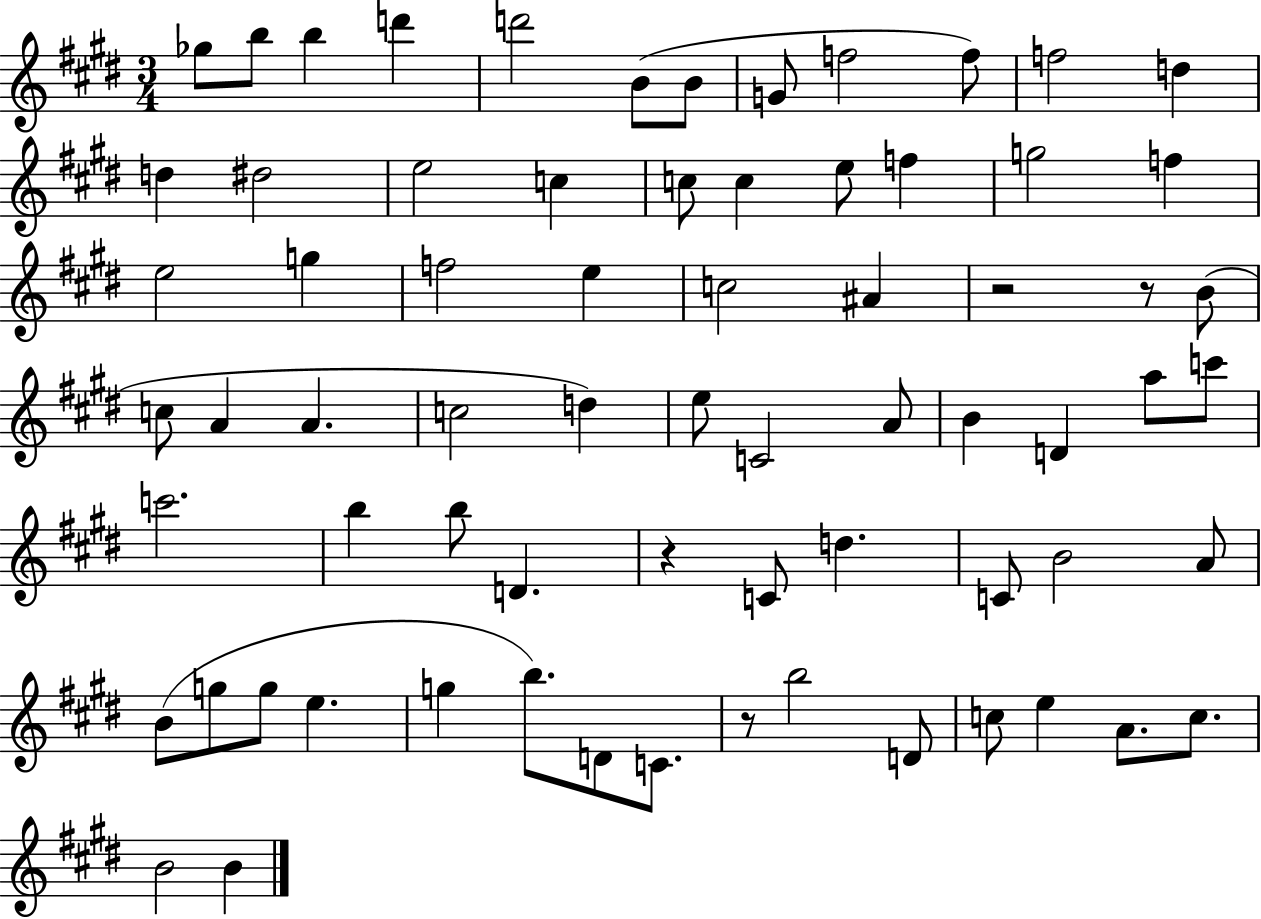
Gb5/e B5/e B5/q D6/q D6/h B4/e B4/e G4/e F5/h F5/e F5/h D5/q D5/q D#5/h E5/h C5/q C5/e C5/q E5/e F5/q G5/h F5/q E5/h G5/q F5/h E5/q C5/h A#4/q R/h R/e B4/e C5/e A4/q A4/q. C5/h D5/q E5/e C4/h A4/e B4/q D4/q A5/e C6/e C6/h. B5/q B5/e D4/q. R/q C4/e D5/q. C4/e B4/h A4/e B4/e G5/e G5/e E5/q. G5/q B5/e. D4/e C4/e. R/e B5/h D4/e C5/e E5/q A4/e. C5/e. B4/h B4/q